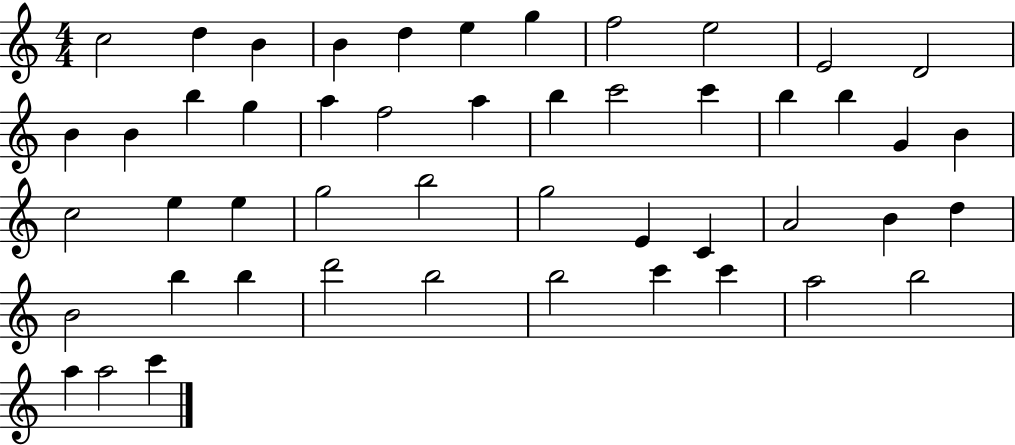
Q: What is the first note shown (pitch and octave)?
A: C5